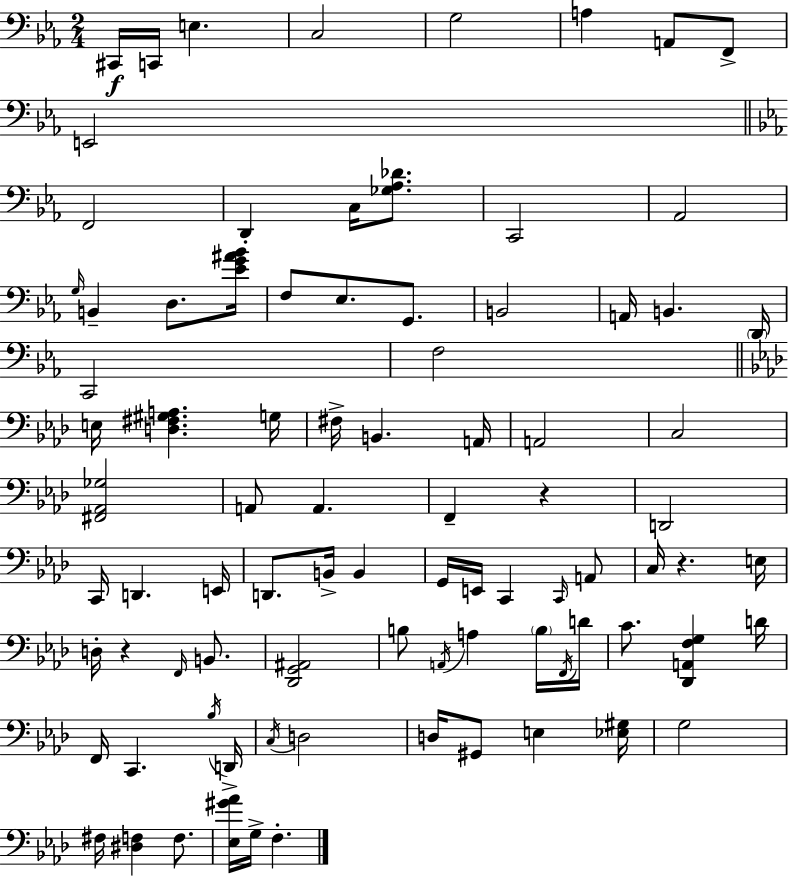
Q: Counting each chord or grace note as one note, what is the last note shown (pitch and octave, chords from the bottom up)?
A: F3